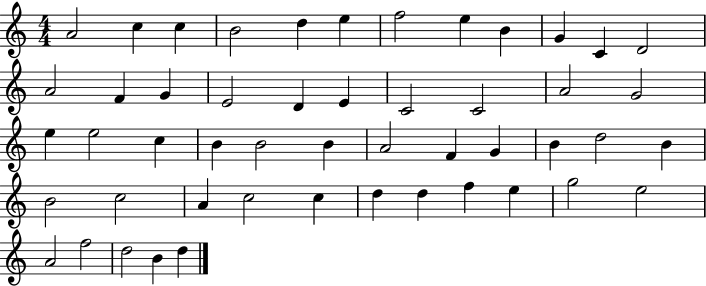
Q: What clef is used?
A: treble